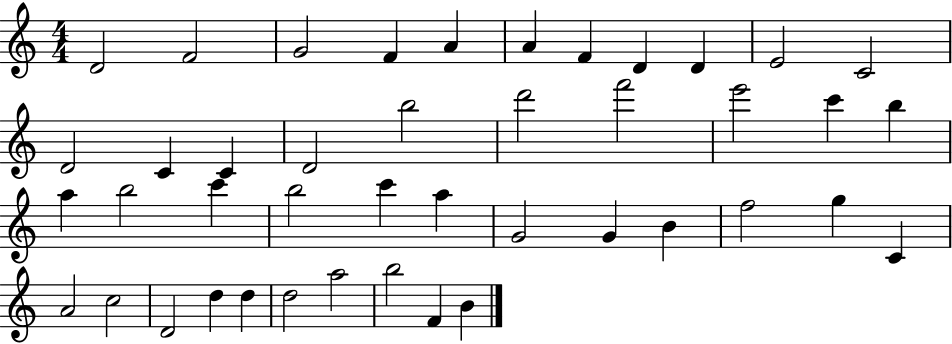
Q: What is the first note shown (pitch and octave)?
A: D4